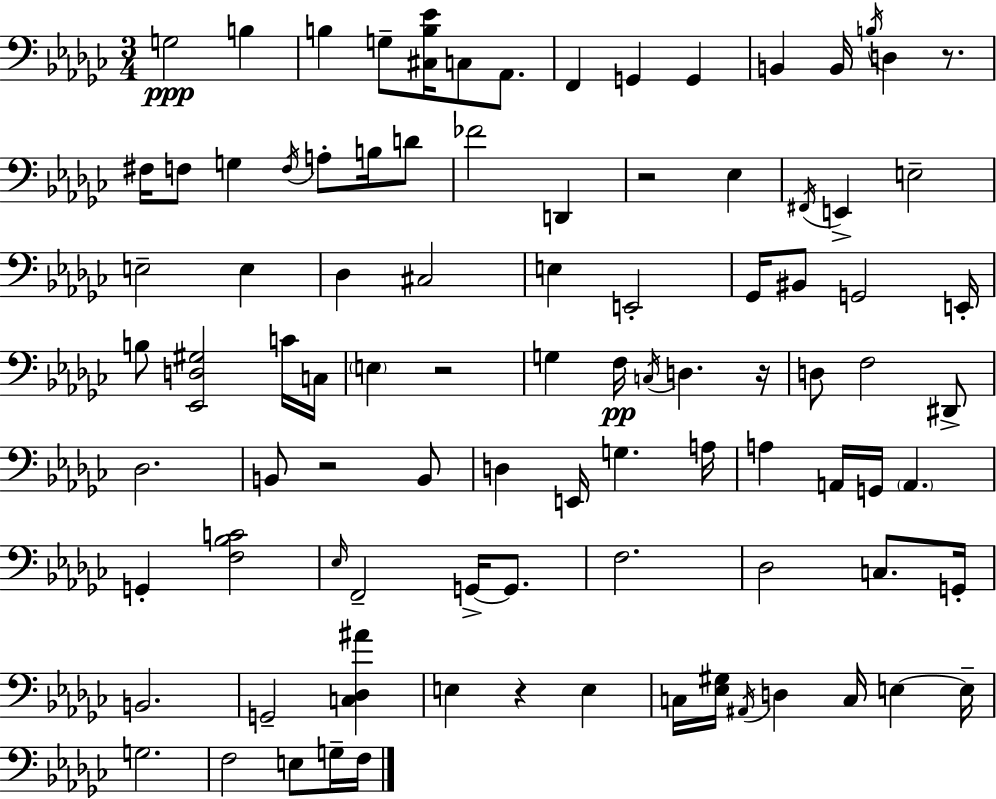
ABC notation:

X:1
T:
M:3/4
L:1/8
K:Ebm clef=bass
!ppp!=G,4 =B,2 | =B,2 !tenuto!=G, [^C,=B,E]/2 =C, A,,3/2 | F,,2 =G,,2 =G,,2 | =B,,2 =B,,/2 {/=B,/2} =D,2 z3/2 |
^F,/2 =F, =G,2 {/=F,/2} .=A, =B,/2 =D | _F4 =D,,2 | z4 E,2 | {/^F,,/2} !accent!=E,,2 !tenuto!=E,4 |
!tenuto!=E,4 =E,2 | D,2 ^C,4 | =E,2 .=E,,4 | G,,/2 ^B,, =G,,4 .=E,,/2 |
=B, [E,,=D,^G,]4 =C/2 =C,/2 | =E,2 z4 | =G,2 !pp!F,/2 {/=C,/2} =D,3 z/2 | =D, F,4 !accent!^D,, |
D,6 | =B,, z4 =B,, | =D,2 =E,,/2 =G,3 =A,/2 | =A,2 =A,,/2 =G,,/2 =A,,3 |
.=G,,2 [F,B,=C]4 | {E,/2} !tenuto!F,,4 !accent!=G,,/2- =G,,3/2 | F,6 | D,4 =C,3/2 .=G,,/2 |
=B,,6 | !tenuto!=G,,4 [=C,D,^A]2 | =E,2 z2 =E,2 | =C,/2 [E,^G,]/2 {/^A,,/2} =D,2 =C,/2 =E,2- !tenuto!=E,/2 |
=G,6 | F,4 =E, !tenuto!=G,/2 F,/2 |]